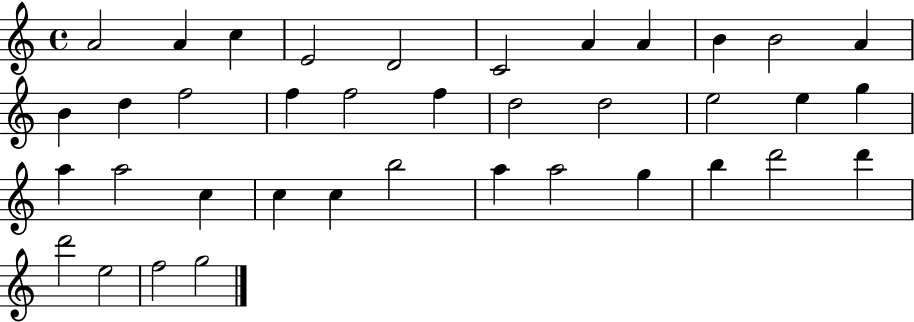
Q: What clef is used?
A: treble